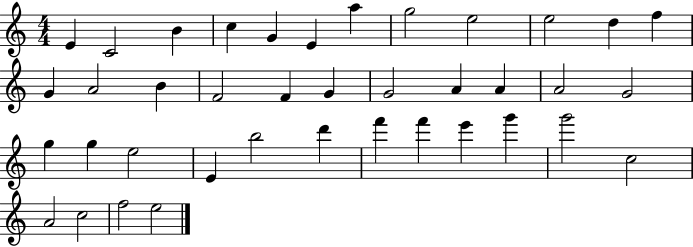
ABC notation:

X:1
T:
M:4/4
L:1/8
K:C
E2 C4 B2 | c2 G2 E2 a2 | g4 e4 | e4 d2 f2 |
G2 A4 B2 | F4 F2 G2 | G4 A2 A2 | A4 G4 |
g2 g2 e4 | E2 b4 d'2 | f'2 f'2 e'2 g'2 | g'4 c4 |
A4 c4 | f4 e4 |]